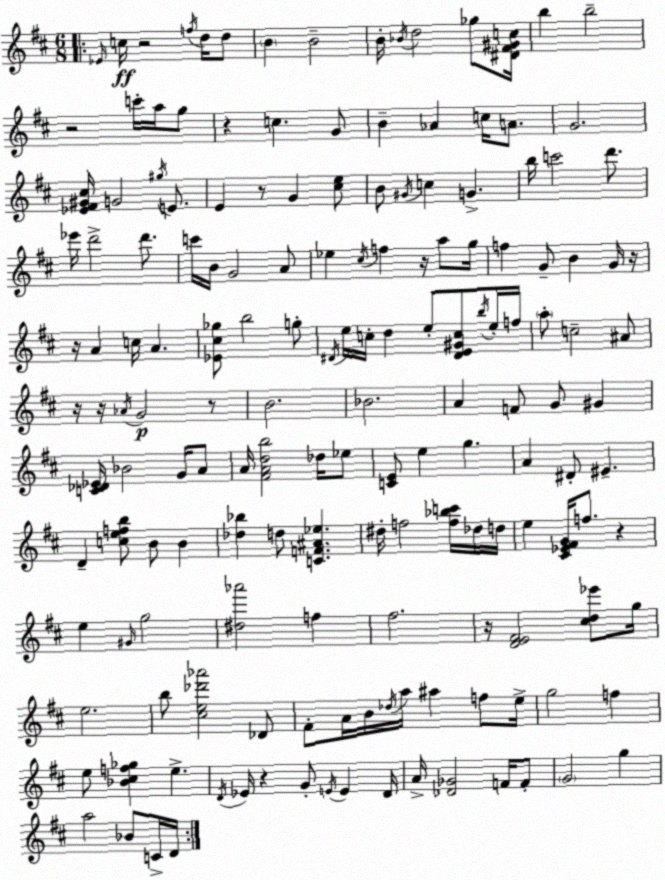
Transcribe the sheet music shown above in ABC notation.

X:1
T:
M:6/8
L:1/8
K:D
|: {_E/2} !ff!=c/2 z4 {/=f/2} d/2 d | B2 !tenuto!B4 | .B/2 {/_B/2} d4 _g [^DF^G=c]/2 | b2 !tenuto!b4 |
z4 .=c'/2 a/2 g | z2 =c3 G | !tenuto!B2 _A2 =c/2 =A3/2 | G6 |
[_EF^Gc]/2 =G4 {/^g/2} =E3/2 | E2 z G2 [ce] | B {/^G/2} =c2 !accent!=G3 | b/2 =c'4 d'3/2 |
_e'/2 !accent!d'4 d'3/2 | =c'/2 B/2 G4 A | _e2 {/c/2} =f2 z/2 a g/2 | =f2 !tenuto!G B2 G/2 z/2 |
z/2 A2 =c/2 A3 | [_Ec_g] b4 .=g | {/^D/2} e/2 .=c/2 =d2 .e [^DE^G=c] {/b/2} .e/2 =f/2 | .a !tenuto!=c4 ^A |
z/2 z/2 {/_A/2} !p!G4 z | B6 | _B6 | A2 =F G ^G2 |
[=C_D_E]/2 _B4 G/2 A | A/2 [FAdb]4 _d/2 _e | [=CE] e2 g3 | A2 .^D !tenuto!^E3 |
!tenuto!D2 [=ce=fb] B B2 | [_d_b]2 =d [=C=F^A_e]3 | .^d/2 =f4 [=f_b=c']/2 _d/2 =d/2 | e2 [C_EFG]/2 =f3/2 z2 |
e2 {^G/2} =g4 | [^d_a']4 =f2 | f6 | z/2 [DEF]4 [cd_e'] g/2 |
e6 | b [ce_d'_a']4 _D | .F A/2 B/2 {/_d/2} a/2 ^a2 =f !accent!e/2 | g4 =f2 |
e [_Bc=f_g]2 !accent!e3 | {/D/2} _E/2 z2 .G {/=E/2} =E2 D/2 | !accent!A/2 [_D_G]4 =F/2 .=F | G4 g2 |
a4 _B !accent!=C/2 D/2 :|